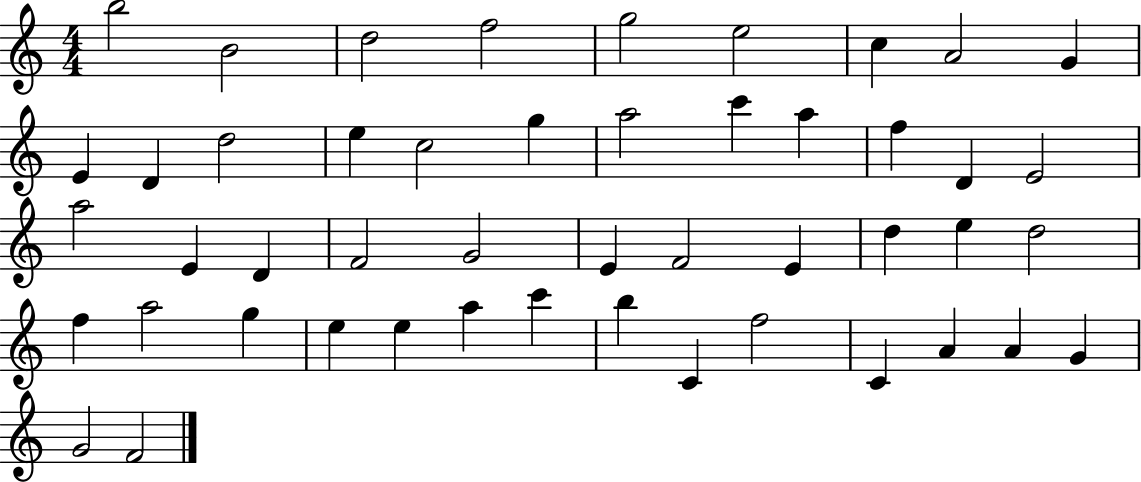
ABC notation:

X:1
T:
M:4/4
L:1/8
K:C
b4 B4 | d4 f4 | g4 e4 | c2 A4 G2 |
E2 D2 d4 | e2 c4 g2 | a4 c'2 a2 | f2 D2 E4 |
a4 E2 D2 | F4 G4 | E2 F4 E2 | d2 e2 d4 |
f2 a4 g2 | e2 e2 a2 c'2 | b2 C2 f4 | C2 A2 A2 G2 |
G4 F4 |]